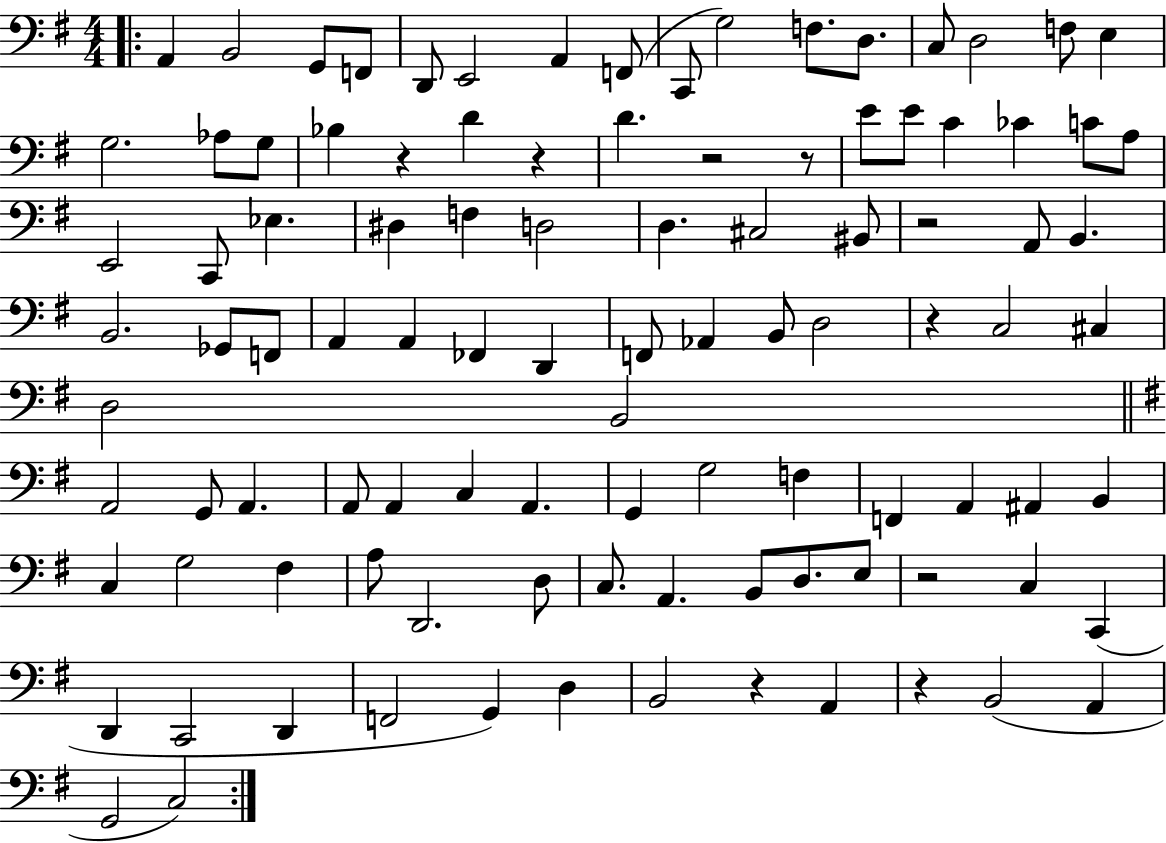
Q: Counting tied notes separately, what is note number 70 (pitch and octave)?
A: G3